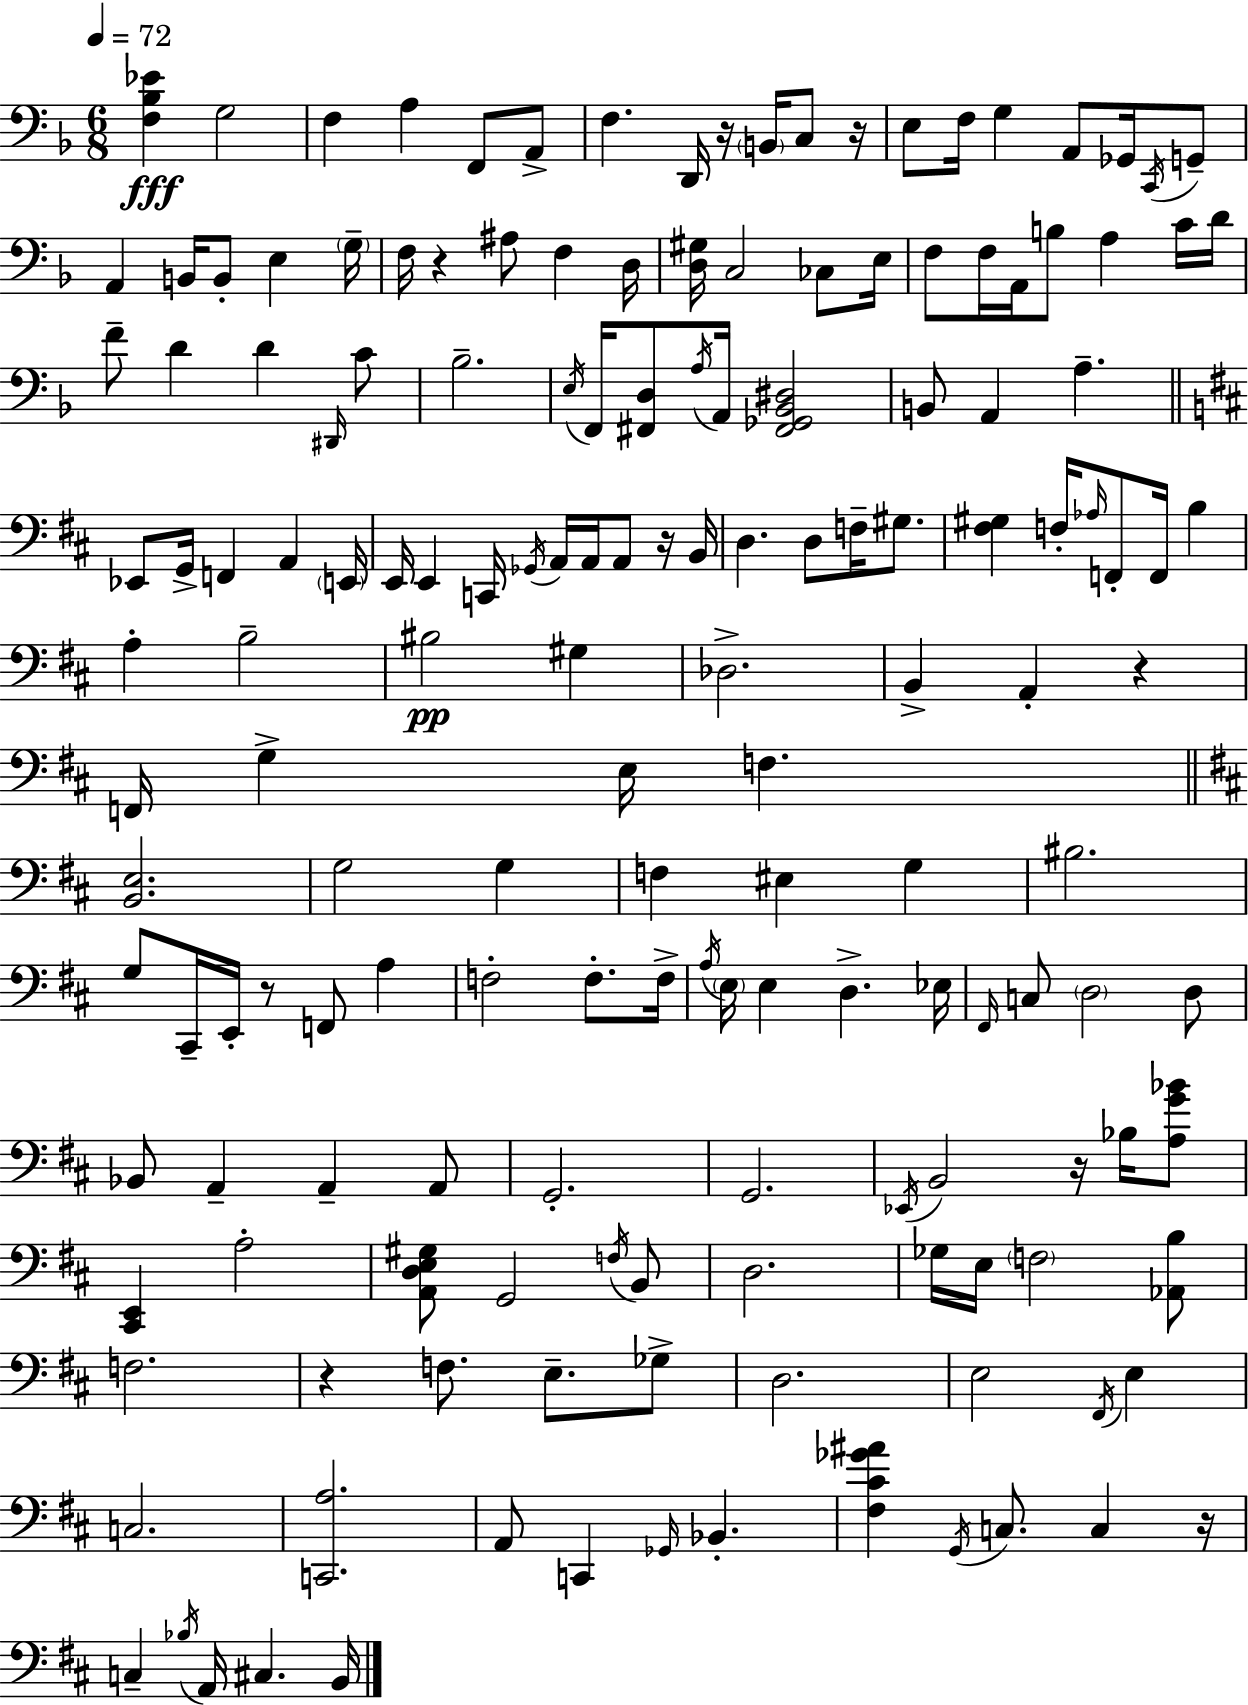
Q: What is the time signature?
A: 6/8